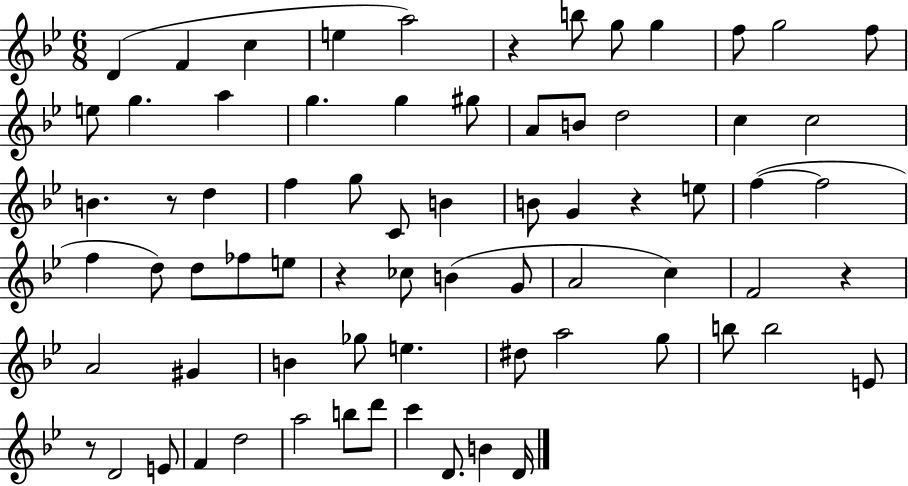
D4/q F4/q C5/q E5/q A5/h R/q B5/e G5/e G5/q F5/e G5/h F5/e E5/e G5/q. A5/q G5/q. G5/q G#5/e A4/e B4/e D5/h C5/q C5/h B4/q. R/e D5/q F5/q G5/e C4/e B4/q B4/e G4/q R/q E5/e F5/q F5/h F5/q D5/e D5/e Fb5/e E5/e R/q Cb5/e B4/q G4/e A4/h C5/q F4/h R/q A4/h G#4/q B4/q Gb5/e E5/q. D#5/e A5/h G5/e B5/e B5/h E4/e R/e D4/h E4/e F4/q D5/h A5/h B5/e D6/e C6/q D4/e. B4/q D4/s